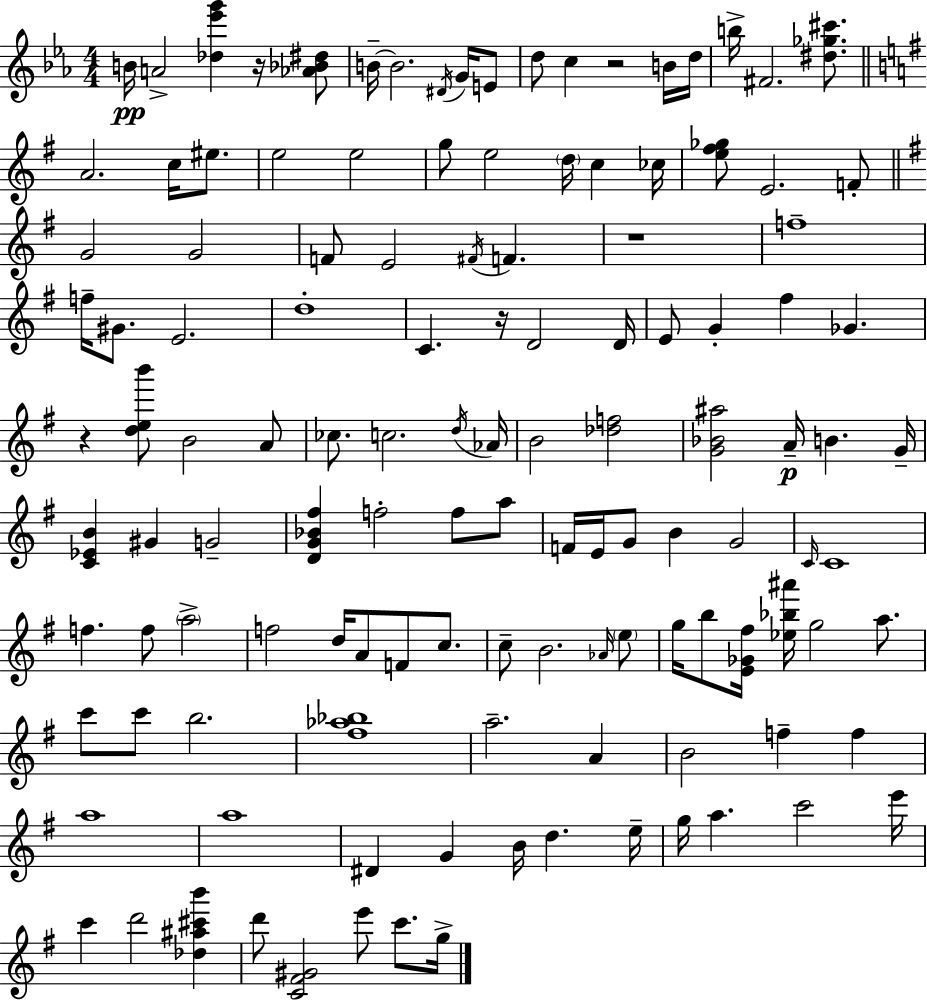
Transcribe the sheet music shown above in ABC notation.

X:1
T:
M:4/4
L:1/8
K:Eb
!pp!=B/2 !accent!=A4 [_de'g']2 z/2 [_A_B^d] | !tenuto!=B/2- =B6 {/^D/2} G/2 =E | d c2 z4 =B/2 d/2 | !accent!=b/2 ^F6 [^d_g^c']3/2 ||
K:Em
A6 c/2 ^e3/2 | e4 e4 | g e4 d/2 c2 _c/2 | [ef_g] E6 .=F ||
K:G
G4 G4 | =F E4 {/^F/2} =F3 | z8 | !tenuto!=f8 |
!tenuto!=f/2 ^G3/2 E6 | .d8 | C3 z/2 D4 D/2 | E .G2 f2 _G3 |
z2 [deb'] B4 A | _c3/2 =c6 {/d/2} _A/2 | B4 [_d=f]4 | [G_B^a]4 !p!!tenuto!=A/2 =B3 !tenuto!G/2 |
[C_EB]2 ^G2 !tenuto!=G4 | [DG_Bf]2 .=f4 =f a | =F/2 E/2 G B2 G4 | {C/2} C8 |
=f3 =f !accent!a4 | =f4 d/2 A =F c3/2 | !tenuto!c B6 {_A/2} e | g/2 b [E_Gf]/2 [_e_b^a']/2 =g4 =a3/2 |
c' c' b6 | [f_a_b]8 | !tenuto!a6 A2 | B4 !tenuto!=f2 =f2 |
a8 | a8 | ^D2 G2 B/2 =d3 !tenuto!e/2 | g/2 a3 c'4 e'/2 |
c'2 d'4 [_d^a^c'b']2 | d' [CF^G]4 e' c'3/2 !accent!=g/2 |]